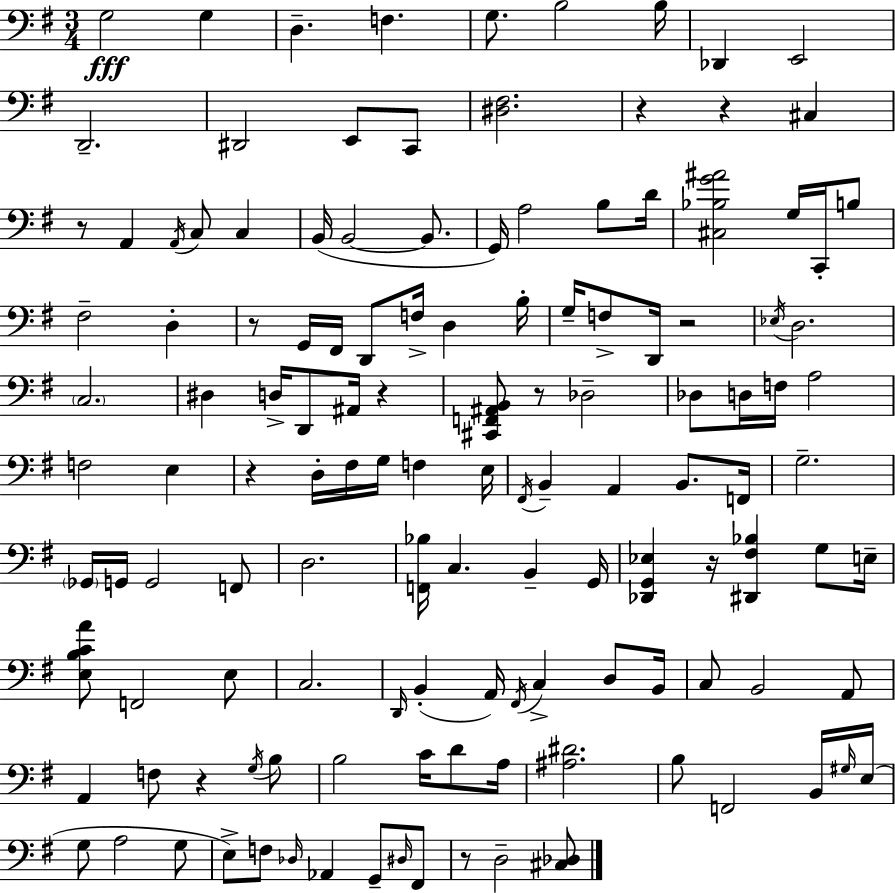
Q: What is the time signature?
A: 3/4